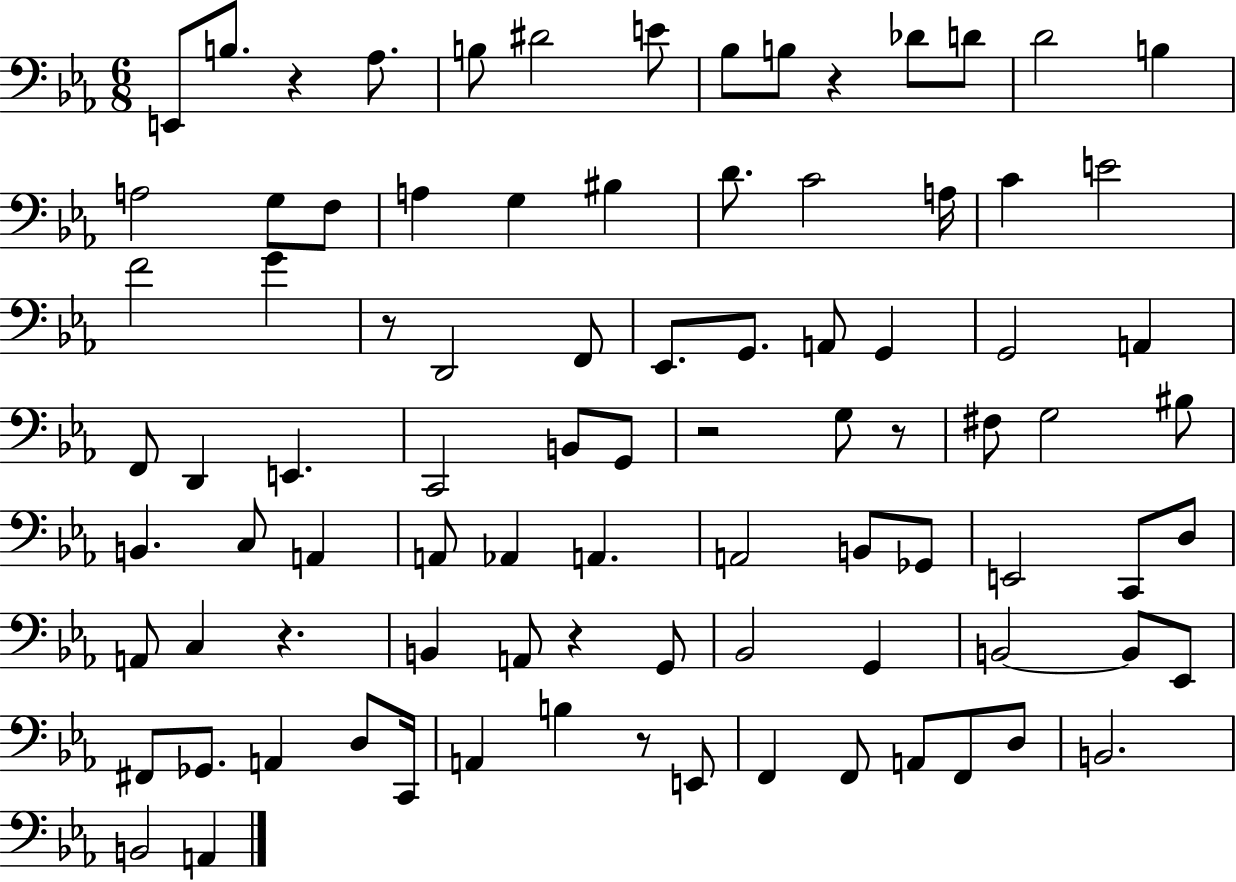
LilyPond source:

{
  \clef bass
  \numericTimeSignature
  \time 6/8
  \key ees \major
  e,8 b8. r4 aes8. | b8 dis'2 e'8 | bes8 b8 r4 des'8 d'8 | d'2 b4 | \break a2 g8 f8 | a4 g4 bis4 | d'8. c'2 a16 | c'4 e'2 | \break f'2 g'4 | r8 d,2 f,8 | ees,8. g,8. a,8 g,4 | g,2 a,4 | \break f,8 d,4 e,4. | c,2 b,8 g,8 | r2 g8 r8 | fis8 g2 bis8 | \break b,4. c8 a,4 | a,8 aes,4 a,4. | a,2 b,8 ges,8 | e,2 c,8 d8 | \break a,8 c4 r4. | b,4 a,8 r4 g,8 | bes,2 g,4 | b,2~ b,8 ees,8 | \break fis,8 ges,8. a,4 d8 c,16 | a,4 b4 r8 e,8 | f,4 f,8 a,8 f,8 d8 | b,2. | \break b,2 a,4 | \bar "|."
}